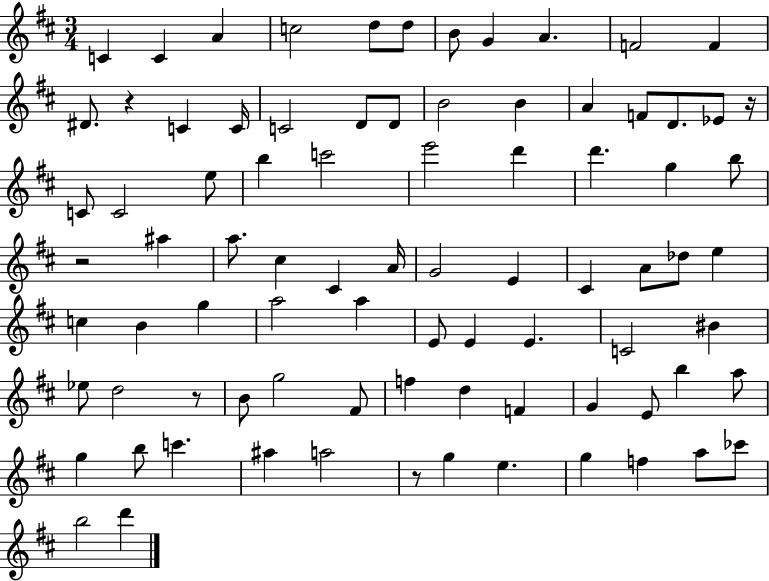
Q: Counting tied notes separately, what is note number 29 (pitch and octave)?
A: E6